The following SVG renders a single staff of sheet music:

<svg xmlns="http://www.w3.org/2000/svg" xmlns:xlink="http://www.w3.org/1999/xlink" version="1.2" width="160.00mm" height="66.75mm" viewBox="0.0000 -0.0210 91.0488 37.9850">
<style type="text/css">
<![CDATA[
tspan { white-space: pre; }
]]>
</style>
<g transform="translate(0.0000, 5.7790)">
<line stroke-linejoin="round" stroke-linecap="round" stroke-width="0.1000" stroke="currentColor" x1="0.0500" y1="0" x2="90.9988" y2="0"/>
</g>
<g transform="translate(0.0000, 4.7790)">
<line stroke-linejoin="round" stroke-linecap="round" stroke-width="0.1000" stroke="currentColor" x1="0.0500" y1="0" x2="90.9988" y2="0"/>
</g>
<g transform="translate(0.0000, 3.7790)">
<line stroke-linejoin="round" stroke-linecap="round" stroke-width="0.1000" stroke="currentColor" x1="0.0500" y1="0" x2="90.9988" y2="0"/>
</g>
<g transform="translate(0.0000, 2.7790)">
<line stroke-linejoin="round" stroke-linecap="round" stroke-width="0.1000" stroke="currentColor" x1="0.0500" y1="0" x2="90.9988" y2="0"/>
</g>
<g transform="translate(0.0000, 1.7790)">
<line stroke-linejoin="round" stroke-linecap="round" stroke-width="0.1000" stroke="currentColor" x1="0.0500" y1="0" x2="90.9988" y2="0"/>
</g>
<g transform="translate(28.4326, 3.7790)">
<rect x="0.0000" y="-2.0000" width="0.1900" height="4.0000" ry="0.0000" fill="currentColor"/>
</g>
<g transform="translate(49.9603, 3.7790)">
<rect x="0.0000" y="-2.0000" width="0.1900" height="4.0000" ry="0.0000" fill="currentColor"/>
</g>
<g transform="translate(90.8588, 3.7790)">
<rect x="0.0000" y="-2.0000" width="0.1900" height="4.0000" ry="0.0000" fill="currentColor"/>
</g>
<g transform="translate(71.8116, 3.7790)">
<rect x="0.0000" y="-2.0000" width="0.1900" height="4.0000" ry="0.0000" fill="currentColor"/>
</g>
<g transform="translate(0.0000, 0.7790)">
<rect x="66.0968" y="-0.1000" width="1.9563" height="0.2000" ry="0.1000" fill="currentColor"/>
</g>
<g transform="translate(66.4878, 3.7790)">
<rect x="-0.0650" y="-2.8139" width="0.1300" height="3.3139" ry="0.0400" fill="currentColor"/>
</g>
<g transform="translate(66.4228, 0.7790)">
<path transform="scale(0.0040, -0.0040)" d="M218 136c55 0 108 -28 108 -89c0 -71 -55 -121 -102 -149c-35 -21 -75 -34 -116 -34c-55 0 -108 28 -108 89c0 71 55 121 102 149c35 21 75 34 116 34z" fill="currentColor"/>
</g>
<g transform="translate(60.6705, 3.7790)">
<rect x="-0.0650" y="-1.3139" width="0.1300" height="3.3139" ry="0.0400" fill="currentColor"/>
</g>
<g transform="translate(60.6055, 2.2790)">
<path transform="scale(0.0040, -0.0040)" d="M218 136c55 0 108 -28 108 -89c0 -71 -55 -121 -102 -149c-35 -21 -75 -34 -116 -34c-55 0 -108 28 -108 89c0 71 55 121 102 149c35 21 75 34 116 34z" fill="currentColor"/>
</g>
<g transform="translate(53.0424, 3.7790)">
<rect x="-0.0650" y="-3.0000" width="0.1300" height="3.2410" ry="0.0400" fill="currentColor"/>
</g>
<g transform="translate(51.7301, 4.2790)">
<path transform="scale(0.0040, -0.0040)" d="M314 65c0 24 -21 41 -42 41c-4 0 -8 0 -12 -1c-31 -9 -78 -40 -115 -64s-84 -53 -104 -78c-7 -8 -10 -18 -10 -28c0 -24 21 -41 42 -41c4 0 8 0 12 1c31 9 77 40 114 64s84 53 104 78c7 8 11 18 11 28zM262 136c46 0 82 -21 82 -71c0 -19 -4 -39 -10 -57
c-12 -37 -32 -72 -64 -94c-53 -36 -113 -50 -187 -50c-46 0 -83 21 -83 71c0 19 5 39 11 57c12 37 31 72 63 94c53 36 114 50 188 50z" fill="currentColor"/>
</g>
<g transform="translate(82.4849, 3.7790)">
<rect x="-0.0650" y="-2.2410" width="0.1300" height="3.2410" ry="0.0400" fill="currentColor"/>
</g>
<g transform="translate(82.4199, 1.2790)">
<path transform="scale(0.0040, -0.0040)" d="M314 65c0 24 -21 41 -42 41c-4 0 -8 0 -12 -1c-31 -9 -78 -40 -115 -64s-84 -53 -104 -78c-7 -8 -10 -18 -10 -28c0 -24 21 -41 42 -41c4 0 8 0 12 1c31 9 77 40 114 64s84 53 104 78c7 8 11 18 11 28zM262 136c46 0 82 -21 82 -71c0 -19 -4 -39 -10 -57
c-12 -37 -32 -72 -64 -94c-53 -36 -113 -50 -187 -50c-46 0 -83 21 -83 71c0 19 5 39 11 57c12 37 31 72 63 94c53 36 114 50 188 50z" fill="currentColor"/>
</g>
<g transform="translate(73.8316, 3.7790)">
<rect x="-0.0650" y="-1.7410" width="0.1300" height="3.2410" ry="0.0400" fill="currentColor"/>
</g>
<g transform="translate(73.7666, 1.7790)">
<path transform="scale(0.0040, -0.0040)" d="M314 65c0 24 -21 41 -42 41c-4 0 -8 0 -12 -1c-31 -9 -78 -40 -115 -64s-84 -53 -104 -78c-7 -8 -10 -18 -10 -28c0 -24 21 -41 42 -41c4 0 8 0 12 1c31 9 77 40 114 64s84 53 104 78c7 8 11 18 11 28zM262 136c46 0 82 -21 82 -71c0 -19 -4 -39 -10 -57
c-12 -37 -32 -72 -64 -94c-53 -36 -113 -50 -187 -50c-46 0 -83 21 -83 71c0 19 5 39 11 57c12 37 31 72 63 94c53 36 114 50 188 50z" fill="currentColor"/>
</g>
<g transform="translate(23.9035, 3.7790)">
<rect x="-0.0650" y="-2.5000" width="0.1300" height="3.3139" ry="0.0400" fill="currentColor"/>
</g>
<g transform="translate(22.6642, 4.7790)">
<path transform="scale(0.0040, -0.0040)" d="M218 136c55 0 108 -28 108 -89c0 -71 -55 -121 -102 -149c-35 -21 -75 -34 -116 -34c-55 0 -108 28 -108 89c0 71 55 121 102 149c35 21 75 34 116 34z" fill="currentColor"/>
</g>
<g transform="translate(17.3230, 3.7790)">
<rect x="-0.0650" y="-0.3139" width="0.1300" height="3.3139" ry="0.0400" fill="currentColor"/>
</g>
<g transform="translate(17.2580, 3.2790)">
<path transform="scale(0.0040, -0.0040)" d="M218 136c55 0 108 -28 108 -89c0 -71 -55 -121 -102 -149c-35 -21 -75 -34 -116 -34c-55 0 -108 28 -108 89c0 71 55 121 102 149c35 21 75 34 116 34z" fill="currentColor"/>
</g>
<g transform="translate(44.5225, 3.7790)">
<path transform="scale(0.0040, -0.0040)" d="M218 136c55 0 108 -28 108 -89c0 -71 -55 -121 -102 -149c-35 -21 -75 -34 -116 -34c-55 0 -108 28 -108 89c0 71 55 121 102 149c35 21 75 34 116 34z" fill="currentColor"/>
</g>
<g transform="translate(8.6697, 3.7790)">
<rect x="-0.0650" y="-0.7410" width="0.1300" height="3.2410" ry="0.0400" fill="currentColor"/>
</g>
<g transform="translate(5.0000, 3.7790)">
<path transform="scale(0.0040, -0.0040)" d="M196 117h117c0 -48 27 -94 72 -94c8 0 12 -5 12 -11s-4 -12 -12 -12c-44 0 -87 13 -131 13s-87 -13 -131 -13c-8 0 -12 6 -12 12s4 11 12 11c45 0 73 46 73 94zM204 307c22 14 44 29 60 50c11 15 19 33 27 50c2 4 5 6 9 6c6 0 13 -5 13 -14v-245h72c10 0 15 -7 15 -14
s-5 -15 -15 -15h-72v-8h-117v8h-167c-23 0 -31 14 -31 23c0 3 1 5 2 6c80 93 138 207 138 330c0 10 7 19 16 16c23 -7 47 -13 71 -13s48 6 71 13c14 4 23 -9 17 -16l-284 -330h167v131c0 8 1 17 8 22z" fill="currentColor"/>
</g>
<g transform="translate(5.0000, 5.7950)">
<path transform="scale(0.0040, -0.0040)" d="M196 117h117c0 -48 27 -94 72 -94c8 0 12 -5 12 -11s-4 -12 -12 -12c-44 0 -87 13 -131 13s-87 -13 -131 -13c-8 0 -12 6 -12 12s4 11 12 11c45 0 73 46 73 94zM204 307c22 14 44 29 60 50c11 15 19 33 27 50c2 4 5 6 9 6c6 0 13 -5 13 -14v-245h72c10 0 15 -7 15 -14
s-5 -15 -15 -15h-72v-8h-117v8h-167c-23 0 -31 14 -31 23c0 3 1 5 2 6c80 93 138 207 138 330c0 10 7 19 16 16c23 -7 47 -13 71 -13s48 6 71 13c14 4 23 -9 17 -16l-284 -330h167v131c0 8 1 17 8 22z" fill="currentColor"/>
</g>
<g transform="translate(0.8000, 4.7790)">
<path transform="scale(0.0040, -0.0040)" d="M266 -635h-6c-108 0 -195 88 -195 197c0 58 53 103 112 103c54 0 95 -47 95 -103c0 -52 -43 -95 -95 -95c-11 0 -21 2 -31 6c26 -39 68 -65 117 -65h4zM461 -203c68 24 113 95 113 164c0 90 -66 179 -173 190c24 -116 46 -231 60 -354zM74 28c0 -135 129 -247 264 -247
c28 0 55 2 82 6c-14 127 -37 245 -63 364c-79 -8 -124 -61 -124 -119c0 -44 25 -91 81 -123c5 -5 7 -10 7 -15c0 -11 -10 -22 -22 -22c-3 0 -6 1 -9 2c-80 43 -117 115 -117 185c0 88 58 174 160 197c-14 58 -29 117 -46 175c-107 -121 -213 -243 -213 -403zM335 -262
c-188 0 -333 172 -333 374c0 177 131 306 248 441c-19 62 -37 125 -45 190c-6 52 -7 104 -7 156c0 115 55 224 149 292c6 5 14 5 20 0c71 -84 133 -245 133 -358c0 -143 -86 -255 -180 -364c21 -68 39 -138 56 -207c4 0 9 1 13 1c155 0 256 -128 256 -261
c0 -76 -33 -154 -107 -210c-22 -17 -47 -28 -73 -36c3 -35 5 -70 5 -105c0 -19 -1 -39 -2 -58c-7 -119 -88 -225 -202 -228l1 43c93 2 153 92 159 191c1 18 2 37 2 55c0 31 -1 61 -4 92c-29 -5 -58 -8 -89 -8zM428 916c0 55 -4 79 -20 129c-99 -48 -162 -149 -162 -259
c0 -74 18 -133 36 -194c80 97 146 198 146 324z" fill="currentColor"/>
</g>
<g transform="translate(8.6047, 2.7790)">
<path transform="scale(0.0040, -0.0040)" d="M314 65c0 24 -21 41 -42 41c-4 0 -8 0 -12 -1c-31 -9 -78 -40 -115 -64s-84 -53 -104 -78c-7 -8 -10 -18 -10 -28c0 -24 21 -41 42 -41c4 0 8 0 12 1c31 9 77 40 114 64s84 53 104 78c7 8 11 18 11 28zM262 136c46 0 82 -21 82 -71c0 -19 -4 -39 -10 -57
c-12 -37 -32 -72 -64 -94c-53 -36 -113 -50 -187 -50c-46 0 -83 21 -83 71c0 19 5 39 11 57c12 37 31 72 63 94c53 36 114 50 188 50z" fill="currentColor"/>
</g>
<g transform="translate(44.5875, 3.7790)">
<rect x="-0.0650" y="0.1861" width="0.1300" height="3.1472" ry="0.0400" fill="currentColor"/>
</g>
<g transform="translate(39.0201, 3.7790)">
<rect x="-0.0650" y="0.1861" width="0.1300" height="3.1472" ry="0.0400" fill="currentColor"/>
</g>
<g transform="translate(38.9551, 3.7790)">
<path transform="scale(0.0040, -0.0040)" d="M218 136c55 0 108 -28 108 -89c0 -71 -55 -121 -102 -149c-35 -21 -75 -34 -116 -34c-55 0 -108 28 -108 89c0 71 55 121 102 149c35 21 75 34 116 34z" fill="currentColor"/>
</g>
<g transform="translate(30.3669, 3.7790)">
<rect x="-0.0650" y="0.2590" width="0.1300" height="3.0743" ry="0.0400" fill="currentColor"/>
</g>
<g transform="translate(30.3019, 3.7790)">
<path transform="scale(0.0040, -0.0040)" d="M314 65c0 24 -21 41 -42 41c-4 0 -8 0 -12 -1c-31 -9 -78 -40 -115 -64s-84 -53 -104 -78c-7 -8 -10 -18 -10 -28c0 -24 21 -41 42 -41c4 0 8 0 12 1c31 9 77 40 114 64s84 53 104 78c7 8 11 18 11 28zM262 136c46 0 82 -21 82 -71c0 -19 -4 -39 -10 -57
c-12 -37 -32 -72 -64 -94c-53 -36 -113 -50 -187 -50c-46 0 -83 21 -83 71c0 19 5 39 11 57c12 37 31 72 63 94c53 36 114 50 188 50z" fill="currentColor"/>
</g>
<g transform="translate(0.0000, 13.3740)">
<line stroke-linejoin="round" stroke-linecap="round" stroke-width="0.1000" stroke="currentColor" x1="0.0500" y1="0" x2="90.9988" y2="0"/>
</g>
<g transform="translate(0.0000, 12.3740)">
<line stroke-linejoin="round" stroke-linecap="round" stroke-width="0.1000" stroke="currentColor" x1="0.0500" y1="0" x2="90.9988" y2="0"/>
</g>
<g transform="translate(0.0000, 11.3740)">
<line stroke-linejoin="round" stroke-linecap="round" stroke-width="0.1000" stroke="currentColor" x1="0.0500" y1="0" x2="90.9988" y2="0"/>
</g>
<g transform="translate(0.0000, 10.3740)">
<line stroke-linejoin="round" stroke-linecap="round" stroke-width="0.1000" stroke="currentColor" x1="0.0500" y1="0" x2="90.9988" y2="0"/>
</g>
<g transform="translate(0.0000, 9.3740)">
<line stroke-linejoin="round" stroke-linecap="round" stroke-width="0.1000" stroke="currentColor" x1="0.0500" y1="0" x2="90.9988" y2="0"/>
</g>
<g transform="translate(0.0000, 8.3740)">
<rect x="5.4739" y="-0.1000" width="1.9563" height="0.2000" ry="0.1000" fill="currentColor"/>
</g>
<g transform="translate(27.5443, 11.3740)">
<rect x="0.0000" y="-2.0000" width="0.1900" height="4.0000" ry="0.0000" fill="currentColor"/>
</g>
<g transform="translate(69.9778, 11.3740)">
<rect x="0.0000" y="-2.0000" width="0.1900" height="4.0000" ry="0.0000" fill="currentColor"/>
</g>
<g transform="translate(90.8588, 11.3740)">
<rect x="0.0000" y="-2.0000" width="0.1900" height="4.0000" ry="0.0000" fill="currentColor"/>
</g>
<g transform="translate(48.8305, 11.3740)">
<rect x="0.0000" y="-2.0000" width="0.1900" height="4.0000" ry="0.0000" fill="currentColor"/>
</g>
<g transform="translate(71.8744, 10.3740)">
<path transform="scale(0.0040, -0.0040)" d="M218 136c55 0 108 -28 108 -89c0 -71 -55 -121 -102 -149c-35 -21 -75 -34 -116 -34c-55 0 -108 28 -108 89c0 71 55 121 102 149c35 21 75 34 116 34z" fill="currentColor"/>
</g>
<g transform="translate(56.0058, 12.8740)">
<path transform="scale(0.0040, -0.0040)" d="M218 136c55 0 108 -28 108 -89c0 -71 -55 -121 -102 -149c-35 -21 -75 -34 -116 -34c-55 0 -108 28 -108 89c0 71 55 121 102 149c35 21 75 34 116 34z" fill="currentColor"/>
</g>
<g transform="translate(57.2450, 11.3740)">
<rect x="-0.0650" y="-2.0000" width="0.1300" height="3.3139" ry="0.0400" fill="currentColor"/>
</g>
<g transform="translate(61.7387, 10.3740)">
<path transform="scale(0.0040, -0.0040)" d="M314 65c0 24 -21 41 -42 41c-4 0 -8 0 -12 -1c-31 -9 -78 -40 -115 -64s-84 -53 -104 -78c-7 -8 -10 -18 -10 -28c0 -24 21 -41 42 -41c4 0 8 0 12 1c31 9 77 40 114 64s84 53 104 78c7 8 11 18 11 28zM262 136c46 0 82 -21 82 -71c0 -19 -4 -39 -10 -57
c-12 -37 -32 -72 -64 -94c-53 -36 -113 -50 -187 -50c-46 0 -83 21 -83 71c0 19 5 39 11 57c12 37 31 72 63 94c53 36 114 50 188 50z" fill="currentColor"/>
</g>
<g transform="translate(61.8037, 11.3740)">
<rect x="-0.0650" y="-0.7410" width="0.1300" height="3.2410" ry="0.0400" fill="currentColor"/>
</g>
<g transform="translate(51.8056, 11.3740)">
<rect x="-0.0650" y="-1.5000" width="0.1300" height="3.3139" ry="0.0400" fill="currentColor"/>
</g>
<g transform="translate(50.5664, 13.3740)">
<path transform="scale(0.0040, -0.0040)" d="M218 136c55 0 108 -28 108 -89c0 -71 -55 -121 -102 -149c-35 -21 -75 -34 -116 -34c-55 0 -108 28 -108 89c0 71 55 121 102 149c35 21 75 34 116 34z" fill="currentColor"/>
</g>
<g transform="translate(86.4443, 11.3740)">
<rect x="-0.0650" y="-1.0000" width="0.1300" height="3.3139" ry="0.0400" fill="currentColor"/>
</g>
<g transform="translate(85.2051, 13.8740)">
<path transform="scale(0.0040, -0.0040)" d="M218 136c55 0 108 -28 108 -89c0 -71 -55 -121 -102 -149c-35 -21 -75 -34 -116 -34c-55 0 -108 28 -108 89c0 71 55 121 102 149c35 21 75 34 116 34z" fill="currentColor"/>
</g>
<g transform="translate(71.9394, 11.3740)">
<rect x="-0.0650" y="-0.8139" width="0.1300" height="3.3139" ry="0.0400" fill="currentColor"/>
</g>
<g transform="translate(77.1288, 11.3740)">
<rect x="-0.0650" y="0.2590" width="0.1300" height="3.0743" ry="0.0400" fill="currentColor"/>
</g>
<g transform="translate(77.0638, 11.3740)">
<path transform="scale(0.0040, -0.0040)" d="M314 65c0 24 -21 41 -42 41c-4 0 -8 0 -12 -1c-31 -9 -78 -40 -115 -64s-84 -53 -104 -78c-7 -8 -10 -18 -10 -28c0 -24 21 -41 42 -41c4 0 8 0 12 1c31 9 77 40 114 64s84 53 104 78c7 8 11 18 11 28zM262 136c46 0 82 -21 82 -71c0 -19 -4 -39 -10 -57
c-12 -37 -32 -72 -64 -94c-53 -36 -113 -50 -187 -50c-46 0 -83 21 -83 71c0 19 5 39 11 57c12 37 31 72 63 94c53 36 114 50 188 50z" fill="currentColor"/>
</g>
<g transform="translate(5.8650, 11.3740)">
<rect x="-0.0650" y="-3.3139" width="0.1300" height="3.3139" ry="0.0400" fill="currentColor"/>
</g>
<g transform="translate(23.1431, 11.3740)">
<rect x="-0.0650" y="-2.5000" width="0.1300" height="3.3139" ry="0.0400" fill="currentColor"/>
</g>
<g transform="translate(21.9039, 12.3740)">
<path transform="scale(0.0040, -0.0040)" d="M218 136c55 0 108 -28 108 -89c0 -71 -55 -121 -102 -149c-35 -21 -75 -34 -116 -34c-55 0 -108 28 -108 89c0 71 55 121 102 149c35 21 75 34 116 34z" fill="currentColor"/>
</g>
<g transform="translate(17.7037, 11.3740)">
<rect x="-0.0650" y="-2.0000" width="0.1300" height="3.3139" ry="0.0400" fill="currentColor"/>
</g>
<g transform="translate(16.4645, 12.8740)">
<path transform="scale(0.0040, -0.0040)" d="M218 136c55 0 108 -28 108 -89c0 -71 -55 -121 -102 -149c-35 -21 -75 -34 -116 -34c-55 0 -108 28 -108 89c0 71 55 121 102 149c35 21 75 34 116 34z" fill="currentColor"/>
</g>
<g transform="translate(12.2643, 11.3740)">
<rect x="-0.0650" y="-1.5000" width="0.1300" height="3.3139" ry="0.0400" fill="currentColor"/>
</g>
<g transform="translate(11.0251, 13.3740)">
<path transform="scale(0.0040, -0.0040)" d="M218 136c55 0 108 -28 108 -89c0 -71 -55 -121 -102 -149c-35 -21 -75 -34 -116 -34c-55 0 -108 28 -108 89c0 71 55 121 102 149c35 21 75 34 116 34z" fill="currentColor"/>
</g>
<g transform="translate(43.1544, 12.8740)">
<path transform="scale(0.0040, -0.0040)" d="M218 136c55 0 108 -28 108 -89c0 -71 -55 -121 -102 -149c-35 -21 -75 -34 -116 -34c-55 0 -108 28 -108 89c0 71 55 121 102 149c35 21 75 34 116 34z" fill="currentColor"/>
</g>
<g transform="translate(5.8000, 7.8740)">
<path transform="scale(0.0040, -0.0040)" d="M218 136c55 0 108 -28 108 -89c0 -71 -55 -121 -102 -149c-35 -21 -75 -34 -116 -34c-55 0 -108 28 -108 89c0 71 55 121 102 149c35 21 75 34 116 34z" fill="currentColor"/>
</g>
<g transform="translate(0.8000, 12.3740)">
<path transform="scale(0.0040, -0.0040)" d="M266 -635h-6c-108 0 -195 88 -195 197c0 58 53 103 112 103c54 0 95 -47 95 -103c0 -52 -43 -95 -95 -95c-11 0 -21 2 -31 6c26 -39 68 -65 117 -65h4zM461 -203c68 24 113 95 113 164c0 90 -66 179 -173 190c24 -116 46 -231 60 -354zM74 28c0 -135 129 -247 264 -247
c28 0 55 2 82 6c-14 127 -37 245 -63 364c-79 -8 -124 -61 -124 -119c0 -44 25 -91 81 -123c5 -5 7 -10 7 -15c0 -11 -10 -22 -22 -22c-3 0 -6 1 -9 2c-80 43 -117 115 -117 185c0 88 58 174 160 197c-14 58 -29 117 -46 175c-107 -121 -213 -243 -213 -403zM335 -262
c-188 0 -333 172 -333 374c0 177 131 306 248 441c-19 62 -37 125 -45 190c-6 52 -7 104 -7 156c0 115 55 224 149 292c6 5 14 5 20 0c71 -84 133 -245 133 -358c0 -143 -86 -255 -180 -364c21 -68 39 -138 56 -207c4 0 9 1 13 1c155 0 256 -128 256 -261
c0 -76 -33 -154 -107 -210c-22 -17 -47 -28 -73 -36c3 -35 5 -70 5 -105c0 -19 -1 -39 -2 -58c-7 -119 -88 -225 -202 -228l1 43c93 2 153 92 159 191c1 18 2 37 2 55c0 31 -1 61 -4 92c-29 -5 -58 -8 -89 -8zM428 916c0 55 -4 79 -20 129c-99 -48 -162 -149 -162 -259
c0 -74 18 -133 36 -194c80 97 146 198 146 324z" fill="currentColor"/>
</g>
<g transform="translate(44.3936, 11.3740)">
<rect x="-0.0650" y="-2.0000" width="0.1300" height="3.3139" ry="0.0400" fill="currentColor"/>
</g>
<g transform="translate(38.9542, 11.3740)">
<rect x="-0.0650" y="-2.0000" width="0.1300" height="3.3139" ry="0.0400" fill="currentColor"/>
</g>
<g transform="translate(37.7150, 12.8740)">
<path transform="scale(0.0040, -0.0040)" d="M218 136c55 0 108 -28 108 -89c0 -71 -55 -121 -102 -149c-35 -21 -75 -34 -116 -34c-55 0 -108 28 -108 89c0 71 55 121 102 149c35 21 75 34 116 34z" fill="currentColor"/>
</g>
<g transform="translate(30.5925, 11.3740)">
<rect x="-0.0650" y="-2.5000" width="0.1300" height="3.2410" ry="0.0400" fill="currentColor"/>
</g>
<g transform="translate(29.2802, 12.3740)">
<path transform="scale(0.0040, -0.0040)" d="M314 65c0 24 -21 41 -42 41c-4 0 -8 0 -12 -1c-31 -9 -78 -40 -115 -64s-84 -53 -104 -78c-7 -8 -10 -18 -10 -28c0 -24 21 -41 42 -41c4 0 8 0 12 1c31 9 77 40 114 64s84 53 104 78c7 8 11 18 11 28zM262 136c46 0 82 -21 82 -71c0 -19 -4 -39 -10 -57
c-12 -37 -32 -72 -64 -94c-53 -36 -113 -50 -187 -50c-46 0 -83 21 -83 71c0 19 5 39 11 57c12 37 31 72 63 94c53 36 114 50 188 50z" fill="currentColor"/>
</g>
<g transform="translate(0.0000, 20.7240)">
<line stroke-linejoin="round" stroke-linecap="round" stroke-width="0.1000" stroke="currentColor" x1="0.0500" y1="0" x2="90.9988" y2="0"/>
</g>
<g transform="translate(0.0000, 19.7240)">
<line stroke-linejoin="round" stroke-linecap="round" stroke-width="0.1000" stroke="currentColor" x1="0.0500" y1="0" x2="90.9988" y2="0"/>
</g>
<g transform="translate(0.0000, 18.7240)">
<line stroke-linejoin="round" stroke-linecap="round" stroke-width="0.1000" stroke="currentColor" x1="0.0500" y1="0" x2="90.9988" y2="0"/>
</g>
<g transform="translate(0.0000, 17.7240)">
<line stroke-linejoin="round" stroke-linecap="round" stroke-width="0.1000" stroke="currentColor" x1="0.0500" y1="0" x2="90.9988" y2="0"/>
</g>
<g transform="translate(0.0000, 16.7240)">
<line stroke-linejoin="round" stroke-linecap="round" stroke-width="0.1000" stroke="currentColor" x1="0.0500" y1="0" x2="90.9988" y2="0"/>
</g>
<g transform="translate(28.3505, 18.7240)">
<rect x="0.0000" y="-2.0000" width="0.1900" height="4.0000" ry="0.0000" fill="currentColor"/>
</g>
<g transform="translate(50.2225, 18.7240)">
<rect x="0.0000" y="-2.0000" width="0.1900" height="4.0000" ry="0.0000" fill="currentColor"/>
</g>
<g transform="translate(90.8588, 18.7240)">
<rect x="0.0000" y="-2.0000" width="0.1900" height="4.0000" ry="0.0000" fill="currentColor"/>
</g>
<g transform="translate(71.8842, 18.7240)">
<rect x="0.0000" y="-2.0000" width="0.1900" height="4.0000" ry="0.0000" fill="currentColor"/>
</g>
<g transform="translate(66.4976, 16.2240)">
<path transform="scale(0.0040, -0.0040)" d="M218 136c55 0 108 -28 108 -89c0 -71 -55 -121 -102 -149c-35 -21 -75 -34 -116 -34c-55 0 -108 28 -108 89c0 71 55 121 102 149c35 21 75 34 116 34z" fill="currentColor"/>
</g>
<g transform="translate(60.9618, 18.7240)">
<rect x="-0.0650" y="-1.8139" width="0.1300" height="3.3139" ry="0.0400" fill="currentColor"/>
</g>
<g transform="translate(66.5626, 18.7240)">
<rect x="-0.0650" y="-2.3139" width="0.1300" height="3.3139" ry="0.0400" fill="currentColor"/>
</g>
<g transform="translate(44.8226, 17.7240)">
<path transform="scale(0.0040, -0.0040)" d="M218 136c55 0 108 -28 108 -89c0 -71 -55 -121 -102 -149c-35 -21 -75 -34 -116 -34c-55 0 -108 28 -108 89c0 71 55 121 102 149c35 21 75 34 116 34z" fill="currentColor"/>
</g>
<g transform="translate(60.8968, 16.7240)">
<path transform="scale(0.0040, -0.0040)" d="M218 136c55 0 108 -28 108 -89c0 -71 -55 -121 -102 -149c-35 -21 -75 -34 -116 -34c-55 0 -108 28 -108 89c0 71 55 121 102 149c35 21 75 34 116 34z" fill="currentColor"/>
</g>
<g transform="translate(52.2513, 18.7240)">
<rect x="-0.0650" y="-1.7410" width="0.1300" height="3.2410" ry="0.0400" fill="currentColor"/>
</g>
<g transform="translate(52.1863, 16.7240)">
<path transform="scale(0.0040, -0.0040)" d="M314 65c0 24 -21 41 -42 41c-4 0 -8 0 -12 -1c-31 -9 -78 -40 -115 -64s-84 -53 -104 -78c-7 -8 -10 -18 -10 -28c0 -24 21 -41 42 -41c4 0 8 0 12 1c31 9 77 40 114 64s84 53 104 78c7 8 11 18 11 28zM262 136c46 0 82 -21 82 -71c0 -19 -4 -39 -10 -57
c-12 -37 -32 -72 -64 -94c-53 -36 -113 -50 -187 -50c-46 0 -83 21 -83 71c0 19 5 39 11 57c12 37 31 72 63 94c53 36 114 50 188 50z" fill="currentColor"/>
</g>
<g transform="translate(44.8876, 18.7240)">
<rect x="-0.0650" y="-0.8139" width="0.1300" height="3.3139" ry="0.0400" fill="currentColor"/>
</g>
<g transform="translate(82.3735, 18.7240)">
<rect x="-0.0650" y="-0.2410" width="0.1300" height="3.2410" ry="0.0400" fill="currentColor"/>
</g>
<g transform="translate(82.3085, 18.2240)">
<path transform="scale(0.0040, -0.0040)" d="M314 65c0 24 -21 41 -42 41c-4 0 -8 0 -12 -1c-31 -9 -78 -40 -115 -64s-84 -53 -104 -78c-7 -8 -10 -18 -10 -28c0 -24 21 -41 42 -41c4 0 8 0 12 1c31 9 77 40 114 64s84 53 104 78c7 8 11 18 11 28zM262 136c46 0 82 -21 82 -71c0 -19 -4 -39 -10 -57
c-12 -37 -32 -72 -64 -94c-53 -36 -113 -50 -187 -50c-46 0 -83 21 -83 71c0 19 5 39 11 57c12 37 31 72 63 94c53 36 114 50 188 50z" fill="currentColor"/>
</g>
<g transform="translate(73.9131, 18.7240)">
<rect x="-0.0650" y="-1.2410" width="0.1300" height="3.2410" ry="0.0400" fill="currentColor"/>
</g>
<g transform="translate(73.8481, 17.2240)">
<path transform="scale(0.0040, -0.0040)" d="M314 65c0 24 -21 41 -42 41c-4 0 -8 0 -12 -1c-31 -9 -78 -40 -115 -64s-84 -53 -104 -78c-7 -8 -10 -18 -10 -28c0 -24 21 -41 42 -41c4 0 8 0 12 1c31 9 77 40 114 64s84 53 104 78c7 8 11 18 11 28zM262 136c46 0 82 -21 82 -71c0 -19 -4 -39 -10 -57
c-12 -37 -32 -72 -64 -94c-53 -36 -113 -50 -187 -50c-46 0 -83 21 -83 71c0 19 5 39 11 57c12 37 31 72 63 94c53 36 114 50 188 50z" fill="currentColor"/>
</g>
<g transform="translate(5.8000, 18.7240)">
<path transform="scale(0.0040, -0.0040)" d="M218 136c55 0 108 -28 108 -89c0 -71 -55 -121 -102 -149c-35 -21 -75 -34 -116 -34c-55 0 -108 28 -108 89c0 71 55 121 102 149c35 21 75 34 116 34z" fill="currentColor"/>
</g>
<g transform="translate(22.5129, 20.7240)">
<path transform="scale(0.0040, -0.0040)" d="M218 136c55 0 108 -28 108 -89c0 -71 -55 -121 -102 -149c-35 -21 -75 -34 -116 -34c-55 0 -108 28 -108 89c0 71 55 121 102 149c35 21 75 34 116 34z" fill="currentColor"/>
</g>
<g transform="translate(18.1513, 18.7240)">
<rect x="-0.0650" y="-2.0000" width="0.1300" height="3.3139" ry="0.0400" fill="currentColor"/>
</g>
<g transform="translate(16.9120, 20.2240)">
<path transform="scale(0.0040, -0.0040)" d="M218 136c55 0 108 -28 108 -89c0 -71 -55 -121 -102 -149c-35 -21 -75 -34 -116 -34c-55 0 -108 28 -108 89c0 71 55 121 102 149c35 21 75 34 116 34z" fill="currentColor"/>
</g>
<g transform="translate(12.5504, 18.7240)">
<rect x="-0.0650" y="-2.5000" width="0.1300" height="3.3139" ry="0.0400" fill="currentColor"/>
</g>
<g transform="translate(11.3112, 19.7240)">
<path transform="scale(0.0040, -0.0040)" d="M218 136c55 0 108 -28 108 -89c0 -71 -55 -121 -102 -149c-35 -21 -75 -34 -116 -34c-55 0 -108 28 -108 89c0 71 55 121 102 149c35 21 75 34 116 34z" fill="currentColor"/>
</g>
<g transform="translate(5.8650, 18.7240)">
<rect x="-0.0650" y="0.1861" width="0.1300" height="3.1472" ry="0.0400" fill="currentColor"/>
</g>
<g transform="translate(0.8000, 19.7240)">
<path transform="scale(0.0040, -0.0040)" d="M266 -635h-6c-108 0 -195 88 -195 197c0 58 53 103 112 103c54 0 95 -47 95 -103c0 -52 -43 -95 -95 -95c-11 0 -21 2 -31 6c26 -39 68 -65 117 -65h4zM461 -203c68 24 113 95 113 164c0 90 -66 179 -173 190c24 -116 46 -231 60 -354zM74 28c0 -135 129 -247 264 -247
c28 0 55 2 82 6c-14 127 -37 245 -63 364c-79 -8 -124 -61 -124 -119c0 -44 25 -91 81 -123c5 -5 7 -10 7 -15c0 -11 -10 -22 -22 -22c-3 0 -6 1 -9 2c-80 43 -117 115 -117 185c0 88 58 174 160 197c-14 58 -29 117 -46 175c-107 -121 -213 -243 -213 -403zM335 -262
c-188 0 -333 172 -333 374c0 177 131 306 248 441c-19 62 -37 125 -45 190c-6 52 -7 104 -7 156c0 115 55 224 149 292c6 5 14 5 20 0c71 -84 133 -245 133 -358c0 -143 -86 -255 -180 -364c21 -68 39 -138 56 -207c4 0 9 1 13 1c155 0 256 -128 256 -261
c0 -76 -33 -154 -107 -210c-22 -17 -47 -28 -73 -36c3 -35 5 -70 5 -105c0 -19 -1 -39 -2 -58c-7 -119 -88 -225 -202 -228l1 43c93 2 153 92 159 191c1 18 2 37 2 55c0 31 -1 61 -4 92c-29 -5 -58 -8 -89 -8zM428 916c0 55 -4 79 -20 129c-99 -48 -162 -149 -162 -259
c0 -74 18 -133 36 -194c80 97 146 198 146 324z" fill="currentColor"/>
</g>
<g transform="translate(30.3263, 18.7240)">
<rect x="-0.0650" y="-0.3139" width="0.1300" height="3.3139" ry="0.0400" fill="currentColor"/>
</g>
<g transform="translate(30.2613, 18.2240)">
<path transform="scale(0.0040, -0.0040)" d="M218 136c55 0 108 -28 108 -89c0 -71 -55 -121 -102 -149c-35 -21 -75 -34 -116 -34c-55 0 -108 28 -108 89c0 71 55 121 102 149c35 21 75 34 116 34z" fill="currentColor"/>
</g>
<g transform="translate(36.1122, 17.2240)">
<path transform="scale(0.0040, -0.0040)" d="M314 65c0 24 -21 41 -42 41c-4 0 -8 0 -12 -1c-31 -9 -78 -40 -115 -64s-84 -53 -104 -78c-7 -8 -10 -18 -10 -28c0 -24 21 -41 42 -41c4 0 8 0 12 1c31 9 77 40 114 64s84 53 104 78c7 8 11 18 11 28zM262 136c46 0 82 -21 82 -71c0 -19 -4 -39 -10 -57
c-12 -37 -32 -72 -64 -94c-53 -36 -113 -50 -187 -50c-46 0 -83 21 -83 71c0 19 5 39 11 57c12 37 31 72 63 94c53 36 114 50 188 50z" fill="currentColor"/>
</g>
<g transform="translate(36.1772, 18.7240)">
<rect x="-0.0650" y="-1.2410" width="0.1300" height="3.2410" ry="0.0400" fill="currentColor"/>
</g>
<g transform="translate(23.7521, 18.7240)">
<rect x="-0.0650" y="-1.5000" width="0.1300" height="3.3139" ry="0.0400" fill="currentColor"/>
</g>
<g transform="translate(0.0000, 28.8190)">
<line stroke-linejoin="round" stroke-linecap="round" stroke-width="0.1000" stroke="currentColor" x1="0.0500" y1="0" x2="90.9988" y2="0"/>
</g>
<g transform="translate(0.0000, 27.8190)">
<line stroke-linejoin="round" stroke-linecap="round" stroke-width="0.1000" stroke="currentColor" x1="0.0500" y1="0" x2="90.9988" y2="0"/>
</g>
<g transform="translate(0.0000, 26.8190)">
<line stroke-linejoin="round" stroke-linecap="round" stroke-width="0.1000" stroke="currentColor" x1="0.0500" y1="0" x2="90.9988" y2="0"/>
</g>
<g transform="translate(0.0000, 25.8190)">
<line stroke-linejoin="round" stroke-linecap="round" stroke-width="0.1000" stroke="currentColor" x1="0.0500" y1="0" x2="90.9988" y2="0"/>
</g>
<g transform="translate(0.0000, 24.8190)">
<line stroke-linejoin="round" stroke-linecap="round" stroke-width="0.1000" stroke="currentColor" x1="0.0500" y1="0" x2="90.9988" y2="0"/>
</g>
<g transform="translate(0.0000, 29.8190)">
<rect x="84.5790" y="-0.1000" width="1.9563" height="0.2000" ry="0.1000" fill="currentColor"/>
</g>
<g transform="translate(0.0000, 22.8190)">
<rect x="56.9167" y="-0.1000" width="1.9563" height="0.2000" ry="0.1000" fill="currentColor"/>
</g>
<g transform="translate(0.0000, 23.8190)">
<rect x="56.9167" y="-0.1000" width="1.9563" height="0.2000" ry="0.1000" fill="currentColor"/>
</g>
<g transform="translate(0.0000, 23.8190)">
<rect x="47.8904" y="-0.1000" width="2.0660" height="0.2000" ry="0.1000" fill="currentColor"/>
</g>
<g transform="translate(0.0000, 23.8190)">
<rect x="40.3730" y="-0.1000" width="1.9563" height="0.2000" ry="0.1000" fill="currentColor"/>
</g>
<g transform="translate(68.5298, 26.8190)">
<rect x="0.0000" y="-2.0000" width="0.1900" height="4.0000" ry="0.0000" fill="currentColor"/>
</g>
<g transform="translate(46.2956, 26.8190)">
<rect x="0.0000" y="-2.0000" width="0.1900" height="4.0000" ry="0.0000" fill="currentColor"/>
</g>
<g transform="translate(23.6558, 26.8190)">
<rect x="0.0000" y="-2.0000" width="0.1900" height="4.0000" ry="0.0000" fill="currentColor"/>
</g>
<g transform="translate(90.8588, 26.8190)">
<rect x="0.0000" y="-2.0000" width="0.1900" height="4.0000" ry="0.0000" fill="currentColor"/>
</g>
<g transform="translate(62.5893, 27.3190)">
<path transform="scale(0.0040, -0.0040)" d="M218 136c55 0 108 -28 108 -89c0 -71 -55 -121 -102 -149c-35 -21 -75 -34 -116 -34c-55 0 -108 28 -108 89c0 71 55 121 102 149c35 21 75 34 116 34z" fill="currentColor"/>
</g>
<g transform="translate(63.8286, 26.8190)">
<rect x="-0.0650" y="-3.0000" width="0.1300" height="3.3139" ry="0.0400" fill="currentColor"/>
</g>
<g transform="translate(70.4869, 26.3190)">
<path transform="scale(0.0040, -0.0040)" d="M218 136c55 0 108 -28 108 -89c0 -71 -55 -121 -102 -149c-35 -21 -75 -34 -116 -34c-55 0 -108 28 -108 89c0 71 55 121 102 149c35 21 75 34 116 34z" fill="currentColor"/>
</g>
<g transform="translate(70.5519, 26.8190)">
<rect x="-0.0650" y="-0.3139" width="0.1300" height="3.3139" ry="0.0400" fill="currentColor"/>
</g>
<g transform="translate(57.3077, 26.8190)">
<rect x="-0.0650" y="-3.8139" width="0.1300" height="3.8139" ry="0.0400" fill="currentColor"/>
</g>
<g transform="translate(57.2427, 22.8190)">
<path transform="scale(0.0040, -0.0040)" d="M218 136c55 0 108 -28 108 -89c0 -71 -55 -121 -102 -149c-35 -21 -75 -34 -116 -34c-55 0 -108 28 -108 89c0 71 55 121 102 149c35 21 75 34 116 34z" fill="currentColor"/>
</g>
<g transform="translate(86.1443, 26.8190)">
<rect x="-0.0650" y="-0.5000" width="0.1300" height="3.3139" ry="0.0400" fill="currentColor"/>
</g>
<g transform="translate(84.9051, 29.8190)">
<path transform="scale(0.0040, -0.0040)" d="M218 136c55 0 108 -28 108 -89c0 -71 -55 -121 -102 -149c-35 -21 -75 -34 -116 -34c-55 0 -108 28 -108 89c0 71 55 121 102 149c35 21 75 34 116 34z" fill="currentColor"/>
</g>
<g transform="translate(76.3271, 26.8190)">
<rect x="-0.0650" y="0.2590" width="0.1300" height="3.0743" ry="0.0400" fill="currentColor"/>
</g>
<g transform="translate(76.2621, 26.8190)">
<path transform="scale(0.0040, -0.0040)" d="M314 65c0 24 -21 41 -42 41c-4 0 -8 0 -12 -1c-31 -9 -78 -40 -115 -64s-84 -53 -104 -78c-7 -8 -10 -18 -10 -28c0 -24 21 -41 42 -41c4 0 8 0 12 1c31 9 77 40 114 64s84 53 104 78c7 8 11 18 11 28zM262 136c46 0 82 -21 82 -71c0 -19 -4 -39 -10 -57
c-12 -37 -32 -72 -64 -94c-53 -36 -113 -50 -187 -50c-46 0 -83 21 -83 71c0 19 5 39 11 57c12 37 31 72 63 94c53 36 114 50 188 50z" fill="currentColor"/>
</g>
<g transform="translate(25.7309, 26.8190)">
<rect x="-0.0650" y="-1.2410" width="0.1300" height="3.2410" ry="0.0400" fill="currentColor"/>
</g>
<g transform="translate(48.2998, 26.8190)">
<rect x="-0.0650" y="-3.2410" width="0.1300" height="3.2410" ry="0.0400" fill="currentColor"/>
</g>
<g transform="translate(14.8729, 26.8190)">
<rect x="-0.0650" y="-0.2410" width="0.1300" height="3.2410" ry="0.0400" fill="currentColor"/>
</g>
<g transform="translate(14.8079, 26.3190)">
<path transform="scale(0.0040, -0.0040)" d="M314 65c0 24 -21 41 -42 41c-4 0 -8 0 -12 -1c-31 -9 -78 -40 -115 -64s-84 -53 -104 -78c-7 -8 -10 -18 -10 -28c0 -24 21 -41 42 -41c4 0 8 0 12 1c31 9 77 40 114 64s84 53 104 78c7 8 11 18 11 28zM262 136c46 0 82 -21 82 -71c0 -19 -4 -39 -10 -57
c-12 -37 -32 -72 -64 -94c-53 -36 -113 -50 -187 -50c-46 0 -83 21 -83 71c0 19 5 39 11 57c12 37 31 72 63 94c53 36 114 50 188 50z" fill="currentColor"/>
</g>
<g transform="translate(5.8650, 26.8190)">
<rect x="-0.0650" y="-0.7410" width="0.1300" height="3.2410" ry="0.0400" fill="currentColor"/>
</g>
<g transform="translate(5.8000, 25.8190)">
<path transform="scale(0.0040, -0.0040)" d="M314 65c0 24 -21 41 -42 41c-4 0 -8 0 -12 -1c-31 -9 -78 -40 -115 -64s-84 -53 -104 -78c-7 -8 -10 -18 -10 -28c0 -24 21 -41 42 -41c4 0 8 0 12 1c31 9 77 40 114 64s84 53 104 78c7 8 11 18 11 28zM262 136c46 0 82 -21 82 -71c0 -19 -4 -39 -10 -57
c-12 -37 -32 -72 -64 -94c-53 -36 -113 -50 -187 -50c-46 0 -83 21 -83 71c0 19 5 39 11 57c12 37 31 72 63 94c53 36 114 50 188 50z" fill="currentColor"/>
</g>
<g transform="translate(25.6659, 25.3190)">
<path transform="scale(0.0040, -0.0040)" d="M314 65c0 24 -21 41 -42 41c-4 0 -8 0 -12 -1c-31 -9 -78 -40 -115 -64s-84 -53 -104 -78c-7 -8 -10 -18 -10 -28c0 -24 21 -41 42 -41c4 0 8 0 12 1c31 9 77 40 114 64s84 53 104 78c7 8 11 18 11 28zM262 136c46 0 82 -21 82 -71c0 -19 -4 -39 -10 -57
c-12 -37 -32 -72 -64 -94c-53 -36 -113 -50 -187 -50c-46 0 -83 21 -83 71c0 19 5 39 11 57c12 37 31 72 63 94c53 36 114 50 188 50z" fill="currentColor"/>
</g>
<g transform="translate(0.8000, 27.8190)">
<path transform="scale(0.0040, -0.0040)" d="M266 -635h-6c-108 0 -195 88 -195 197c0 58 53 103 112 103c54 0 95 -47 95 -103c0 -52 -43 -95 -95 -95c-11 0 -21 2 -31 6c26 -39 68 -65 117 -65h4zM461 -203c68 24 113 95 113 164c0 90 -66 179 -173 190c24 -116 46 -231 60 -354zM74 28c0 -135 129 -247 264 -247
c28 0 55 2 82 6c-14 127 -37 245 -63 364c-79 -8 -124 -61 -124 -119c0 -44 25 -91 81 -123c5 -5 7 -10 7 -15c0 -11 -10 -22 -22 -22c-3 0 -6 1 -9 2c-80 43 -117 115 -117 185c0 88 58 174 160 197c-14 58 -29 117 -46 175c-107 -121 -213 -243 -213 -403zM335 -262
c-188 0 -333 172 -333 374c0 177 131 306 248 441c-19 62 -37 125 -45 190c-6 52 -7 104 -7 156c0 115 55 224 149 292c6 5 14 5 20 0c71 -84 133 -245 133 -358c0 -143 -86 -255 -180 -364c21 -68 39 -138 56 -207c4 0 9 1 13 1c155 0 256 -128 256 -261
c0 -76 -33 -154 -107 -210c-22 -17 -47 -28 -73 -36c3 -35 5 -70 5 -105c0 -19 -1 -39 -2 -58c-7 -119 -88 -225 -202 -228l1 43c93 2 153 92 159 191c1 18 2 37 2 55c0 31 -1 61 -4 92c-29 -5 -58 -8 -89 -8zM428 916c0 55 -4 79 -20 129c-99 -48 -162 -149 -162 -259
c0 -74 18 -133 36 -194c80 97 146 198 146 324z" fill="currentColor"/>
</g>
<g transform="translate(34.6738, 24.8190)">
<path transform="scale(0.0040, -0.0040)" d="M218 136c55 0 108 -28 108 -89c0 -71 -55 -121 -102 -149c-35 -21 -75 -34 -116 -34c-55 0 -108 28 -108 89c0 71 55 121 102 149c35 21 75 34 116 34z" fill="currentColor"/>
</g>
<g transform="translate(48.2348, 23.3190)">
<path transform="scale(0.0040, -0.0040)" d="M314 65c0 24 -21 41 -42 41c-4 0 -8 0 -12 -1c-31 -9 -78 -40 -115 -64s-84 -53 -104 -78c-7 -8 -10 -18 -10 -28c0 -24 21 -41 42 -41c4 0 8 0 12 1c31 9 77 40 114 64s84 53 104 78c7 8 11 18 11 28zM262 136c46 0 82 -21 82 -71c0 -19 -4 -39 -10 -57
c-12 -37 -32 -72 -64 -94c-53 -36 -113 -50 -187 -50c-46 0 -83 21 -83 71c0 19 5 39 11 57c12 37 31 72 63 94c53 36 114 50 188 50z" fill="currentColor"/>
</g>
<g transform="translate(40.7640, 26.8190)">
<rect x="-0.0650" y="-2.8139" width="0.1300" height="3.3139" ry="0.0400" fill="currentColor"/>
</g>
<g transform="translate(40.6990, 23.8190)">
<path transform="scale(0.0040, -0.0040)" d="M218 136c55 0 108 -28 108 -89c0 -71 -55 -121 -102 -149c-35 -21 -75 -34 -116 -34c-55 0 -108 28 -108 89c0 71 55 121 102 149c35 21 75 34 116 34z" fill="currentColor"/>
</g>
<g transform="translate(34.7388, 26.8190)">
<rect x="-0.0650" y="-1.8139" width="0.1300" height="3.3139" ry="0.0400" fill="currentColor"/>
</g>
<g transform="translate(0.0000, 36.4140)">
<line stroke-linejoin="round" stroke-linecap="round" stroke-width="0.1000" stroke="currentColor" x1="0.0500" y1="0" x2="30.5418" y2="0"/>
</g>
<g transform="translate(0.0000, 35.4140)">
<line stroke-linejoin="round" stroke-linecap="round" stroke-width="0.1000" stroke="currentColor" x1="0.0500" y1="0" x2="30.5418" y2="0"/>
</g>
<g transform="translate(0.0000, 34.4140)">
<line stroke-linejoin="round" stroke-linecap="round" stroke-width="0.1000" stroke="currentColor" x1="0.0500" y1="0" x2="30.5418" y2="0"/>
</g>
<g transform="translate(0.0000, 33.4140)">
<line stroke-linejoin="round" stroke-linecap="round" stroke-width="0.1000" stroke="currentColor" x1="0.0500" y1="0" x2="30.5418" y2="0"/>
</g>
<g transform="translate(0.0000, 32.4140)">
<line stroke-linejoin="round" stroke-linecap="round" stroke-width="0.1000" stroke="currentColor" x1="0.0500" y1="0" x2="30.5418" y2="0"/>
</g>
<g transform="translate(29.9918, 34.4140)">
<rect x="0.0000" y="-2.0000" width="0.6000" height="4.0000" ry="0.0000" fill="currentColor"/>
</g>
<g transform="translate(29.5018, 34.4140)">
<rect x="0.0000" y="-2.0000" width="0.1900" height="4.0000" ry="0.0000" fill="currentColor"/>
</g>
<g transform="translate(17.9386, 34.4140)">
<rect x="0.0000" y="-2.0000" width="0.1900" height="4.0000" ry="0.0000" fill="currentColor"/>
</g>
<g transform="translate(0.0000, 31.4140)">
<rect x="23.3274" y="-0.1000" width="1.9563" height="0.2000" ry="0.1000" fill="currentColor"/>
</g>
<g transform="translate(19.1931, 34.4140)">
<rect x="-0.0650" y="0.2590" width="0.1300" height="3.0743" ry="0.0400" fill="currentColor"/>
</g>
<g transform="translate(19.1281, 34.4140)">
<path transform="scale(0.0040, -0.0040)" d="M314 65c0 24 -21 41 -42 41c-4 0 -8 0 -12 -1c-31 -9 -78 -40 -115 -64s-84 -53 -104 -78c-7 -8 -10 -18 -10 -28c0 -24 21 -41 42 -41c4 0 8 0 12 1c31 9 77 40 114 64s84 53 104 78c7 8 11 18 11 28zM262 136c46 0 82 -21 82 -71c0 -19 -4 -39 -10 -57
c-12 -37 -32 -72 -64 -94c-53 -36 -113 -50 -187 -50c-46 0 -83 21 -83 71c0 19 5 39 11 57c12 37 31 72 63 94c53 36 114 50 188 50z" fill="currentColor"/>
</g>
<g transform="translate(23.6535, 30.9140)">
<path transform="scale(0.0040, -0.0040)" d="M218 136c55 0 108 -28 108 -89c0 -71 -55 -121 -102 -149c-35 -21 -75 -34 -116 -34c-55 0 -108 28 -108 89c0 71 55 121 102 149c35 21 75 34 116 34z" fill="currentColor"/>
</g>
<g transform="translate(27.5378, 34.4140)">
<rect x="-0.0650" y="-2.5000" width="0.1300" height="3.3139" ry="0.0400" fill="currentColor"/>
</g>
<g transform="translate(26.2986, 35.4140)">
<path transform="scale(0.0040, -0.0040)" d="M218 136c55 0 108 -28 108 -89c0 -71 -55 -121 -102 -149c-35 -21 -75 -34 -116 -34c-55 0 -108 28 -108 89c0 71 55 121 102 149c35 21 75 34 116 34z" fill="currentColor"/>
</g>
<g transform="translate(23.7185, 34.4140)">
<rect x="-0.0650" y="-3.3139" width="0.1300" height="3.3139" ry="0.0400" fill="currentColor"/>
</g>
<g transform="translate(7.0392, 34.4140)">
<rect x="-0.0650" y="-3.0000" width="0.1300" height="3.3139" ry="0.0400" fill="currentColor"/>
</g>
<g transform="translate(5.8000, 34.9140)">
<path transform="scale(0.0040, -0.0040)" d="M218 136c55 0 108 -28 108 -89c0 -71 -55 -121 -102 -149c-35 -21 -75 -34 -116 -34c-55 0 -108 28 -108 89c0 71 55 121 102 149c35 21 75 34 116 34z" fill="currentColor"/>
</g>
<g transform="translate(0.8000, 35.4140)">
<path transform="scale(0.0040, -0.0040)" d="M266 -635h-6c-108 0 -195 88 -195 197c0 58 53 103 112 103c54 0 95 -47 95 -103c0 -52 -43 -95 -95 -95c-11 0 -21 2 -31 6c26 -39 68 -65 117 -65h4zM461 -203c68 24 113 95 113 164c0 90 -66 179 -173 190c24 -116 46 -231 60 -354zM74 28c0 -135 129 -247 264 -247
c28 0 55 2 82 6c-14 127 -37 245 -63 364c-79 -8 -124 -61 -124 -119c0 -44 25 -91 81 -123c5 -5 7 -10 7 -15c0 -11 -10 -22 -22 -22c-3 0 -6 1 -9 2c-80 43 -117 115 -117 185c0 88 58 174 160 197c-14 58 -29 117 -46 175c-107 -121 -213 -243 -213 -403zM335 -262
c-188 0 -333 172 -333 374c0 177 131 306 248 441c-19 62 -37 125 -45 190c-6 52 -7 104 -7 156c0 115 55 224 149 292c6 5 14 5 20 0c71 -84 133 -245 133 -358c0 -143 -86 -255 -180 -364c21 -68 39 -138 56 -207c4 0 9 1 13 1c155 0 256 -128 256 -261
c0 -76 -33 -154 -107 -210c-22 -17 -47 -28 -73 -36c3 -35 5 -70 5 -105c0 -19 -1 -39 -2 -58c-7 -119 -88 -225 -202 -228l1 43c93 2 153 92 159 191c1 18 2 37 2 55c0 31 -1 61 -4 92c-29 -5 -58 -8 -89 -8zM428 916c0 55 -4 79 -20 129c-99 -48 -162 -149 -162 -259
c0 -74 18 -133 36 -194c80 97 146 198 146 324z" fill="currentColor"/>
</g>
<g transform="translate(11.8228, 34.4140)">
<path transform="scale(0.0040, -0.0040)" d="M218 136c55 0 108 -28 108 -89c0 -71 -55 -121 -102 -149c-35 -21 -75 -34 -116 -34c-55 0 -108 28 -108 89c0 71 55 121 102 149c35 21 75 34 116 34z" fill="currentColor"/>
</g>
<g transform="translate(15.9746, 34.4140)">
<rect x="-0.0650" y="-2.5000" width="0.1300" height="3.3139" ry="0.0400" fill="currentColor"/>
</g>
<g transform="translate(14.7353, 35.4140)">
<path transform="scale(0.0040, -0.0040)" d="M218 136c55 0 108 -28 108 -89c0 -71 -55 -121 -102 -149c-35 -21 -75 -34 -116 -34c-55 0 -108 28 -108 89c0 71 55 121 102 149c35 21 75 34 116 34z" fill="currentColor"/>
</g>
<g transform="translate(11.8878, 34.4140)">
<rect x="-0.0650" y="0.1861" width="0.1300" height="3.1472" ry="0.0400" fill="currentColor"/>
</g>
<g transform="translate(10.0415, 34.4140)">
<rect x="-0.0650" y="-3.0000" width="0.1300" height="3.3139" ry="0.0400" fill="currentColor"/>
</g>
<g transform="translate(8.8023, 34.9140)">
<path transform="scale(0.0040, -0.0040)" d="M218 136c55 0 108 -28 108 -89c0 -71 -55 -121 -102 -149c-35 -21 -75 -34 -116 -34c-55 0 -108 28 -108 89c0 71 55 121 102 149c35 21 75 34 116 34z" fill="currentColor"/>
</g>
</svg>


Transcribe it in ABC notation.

X:1
T:
M:4/4
L:1/8
K:C
d4 c2 G2 | B4 B2 B2 | A4 e2 a2 | f4 g4 |
b2 E2 F2 G2 | G4 F2 F2 | E2 F2 d4 | d2 B4 D2 |
B2 G2 F2 E2 | c2 e4 d2 | f4 f2 g2 | e4 c4 |
d4 c4 | e4 f2 a2 | b4 c'2 A2 | c2 B4 C2 |
A2 A2 B2 G2 | B4 b2 G2 |]